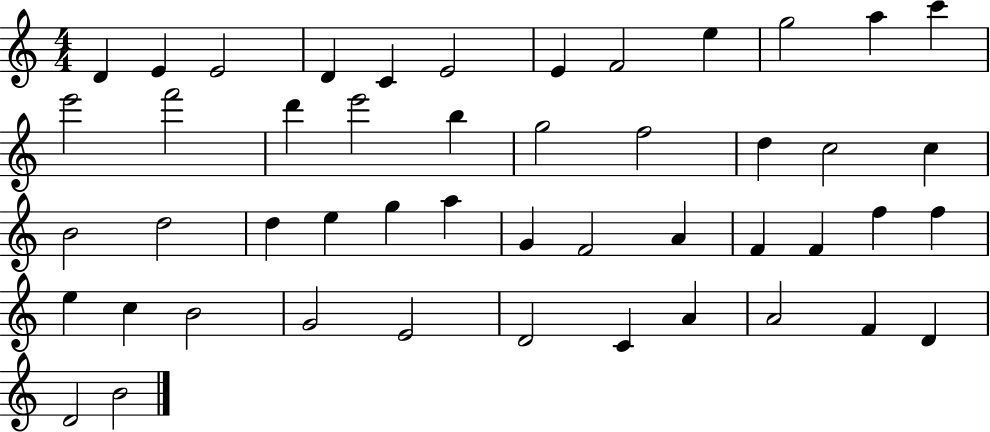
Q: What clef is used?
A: treble